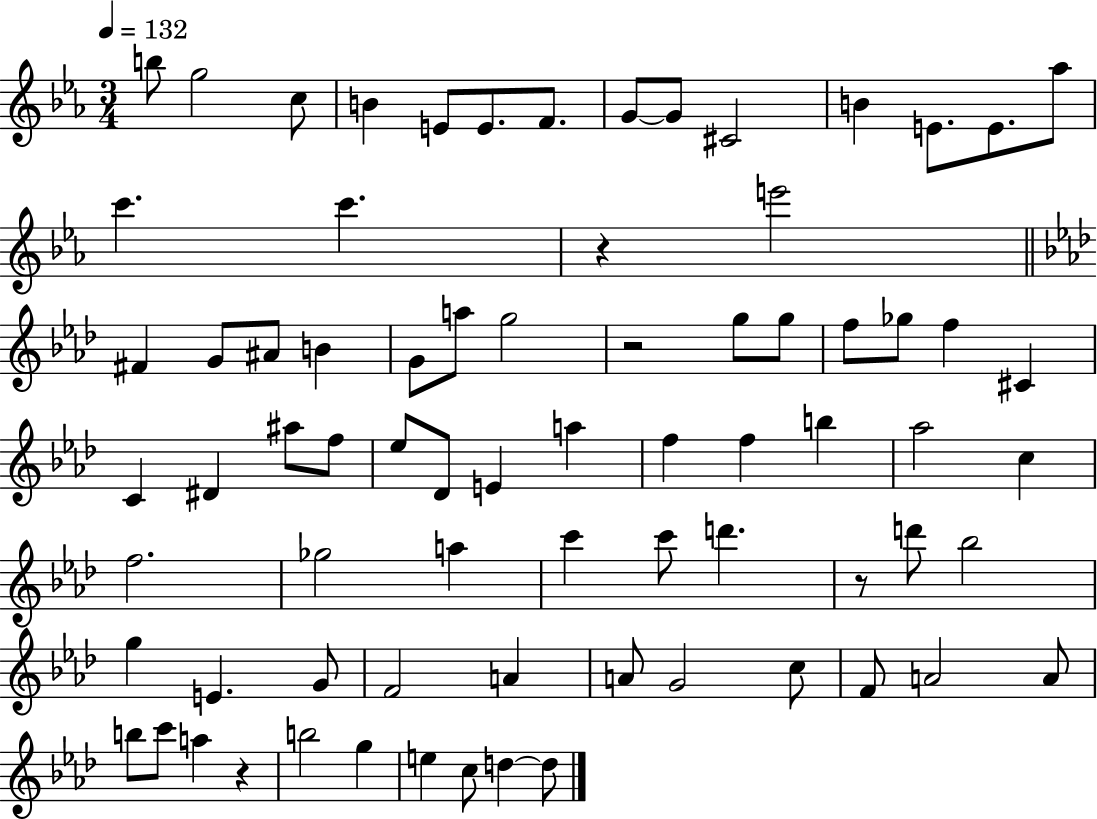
B5/e G5/h C5/e B4/q E4/e E4/e. F4/e. G4/e G4/e C#4/h B4/q E4/e. E4/e. Ab5/e C6/q. C6/q. R/q E6/h F#4/q G4/e A#4/e B4/q G4/e A5/e G5/h R/h G5/e G5/e F5/e Gb5/e F5/q C#4/q C4/q D#4/q A#5/e F5/e Eb5/e Db4/e E4/q A5/q F5/q F5/q B5/q Ab5/h C5/q F5/h. Gb5/h A5/q C6/q C6/e D6/q. R/e D6/e Bb5/h G5/q E4/q. G4/e F4/h A4/q A4/e G4/h C5/e F4/e A4/h A4/e B5/e C6/e A5/q R/q B5/h G5/q E5/q C5/e D5/q D5/e